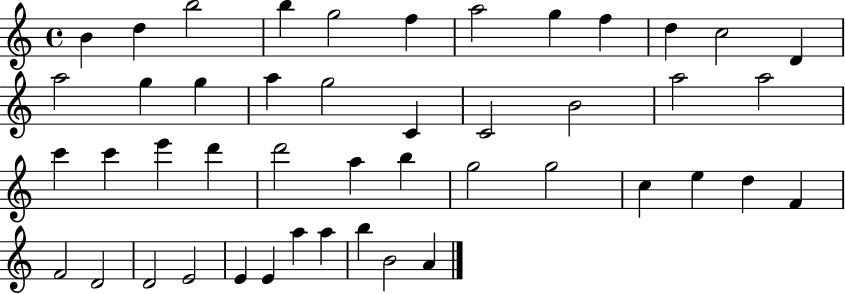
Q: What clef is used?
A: treble